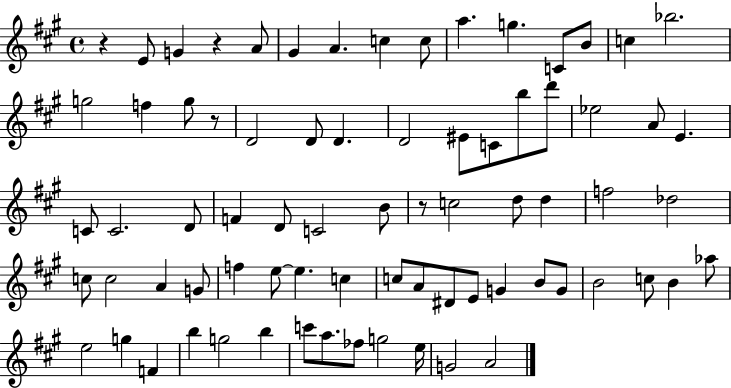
X:1
T:
M:C
L:1/8
K:A
z2 E =G2 z2 A | G2 A3 =c2 =c | a3 =g3 =C B | =c2 _b6 |
=g4 =f2 =g z | D4 D D3 | D4 ^E =C b d' | _e4 A =E3 |
=C =C6 D | =F2 D =C4 B | z =c4 d d2 | =f4 _d4 |
=c =c4 A2 =G | =f2 e- e3 =c2 | =c A ^D E =G2 B =G | B4 =c B2 _a |
e4 =g2 =F2 | b2 =g4 b2 | =c' a3/2 _f =g4 e/2 | =G4 A4 |]